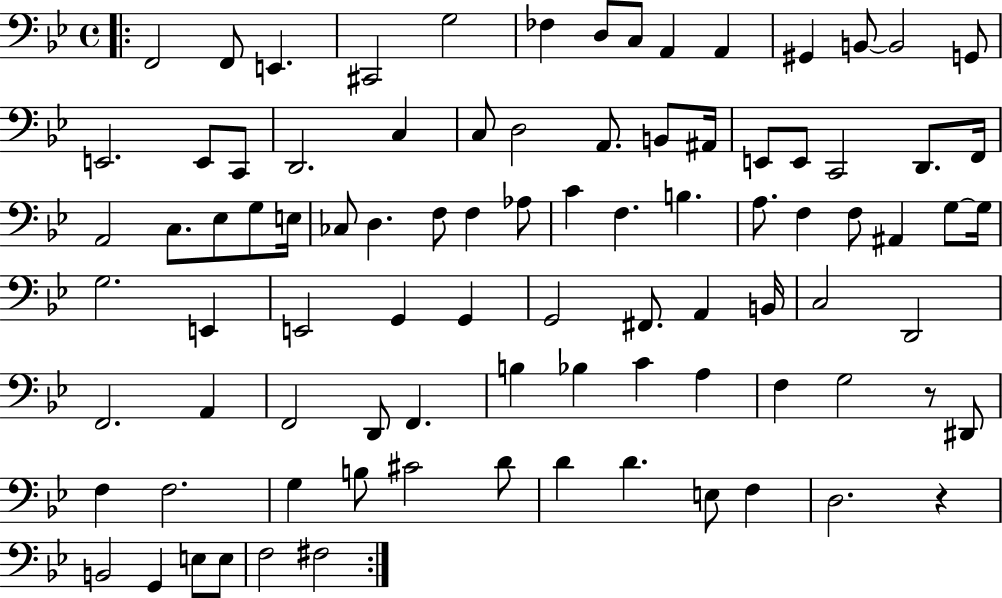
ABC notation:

X:1
T:
M:C
L:1/8
K:Bb clef=bass
|: F,,4 F,, =E,,3 | ^C,,4 G,4 | _F,2 D, C, A,,2 A,,2 | ^G,,2 =B,,- =B,,4 =G,, |
=E,,6 =E,, C,, | D,,6 C,2 | C, D,4 A,,3/2 =B,, ^A,,/2 | =E,, =E,, C,,4 D,,3/2 F,,/2 |
A,,4 C,3/2 E, G, =E,/2 | _C, D,3 F, F,2 _A, | C2 F,3 =B,3 | A,3/2 F,2 F, ^A,,2 G,- G,/2 |
G,6 =E,,2 | =E,,4 G,,2 G,,2 | G,,4 ^F,,3/2 A,,2 =B,,/2 | C,4 D,,4 |
F,,6 A,,2 | F,,4 D,, F,,3 | =B,2 _B,2 C2 A,2 | F,2 G,4 z ^D,, |
F,2 F,6 | G,2 =B, ^C4 D | D2 D3 =E, F,2 | D,6 z2 |
=B,,4 G,,2 =E, =E, | F,4 ^F,4 :|